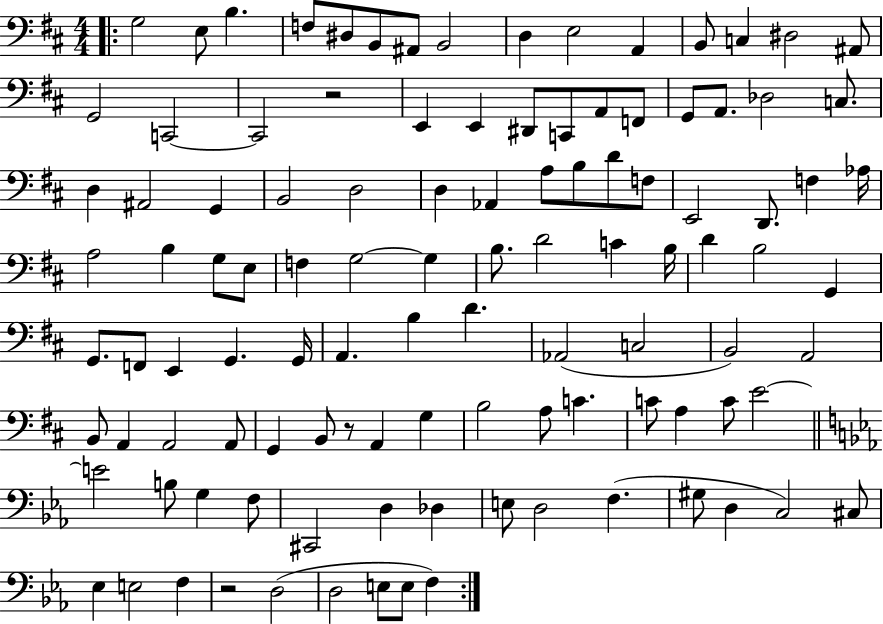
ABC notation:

X:1
T:
M:4/4
L:1/8
K:D clef=bass
|: G,4 E, B,3 | =F, ^D, B,, ^A,, B,,4 | D,2 E,4 A,,2 | B,, =C,2 ^D,4 ^A,, |
G,,4 =C,,4- | =C,,4 z4 | E,,2 E,,2 ^D,, =C,, A,, =F,, | G,, A,,3/2 _D,4 =C,3/2 |
D,2 ^A,,4 G,,2 | B,,4 D,4 | D,2 _A,,2 =A, B, D =F, | E,,4 D,,3/2 =F,2 _A,/2 |
A,4 B,2 G, E, | =F,2 G,4- G,2 | B,3/2 D4 =C2 B,/2 | D2 B,4 G,,2 |
G,,3/2 =F,, E,,2 G,,3 G,,/2 | A,,3 B,2 D3 | (_A,,4 =C,4 | B,,4) A,,4 |
B,, A,,2 A,,4 A,, | G,,2 B,, z A,,2 G,2 | B,4 A, =C3 | =C A,2 =C E4- ||
K:Eb clef=bass
=E4 =B, G,2 F, | ^C,,4 D,2 _D,2 | =E, D,4 (F,3 | ^G, D,2 C,4) ^C, |
E,2 =E,4 F,2 | z4 (D,4 | D,4 =E, =E, F,2) :|